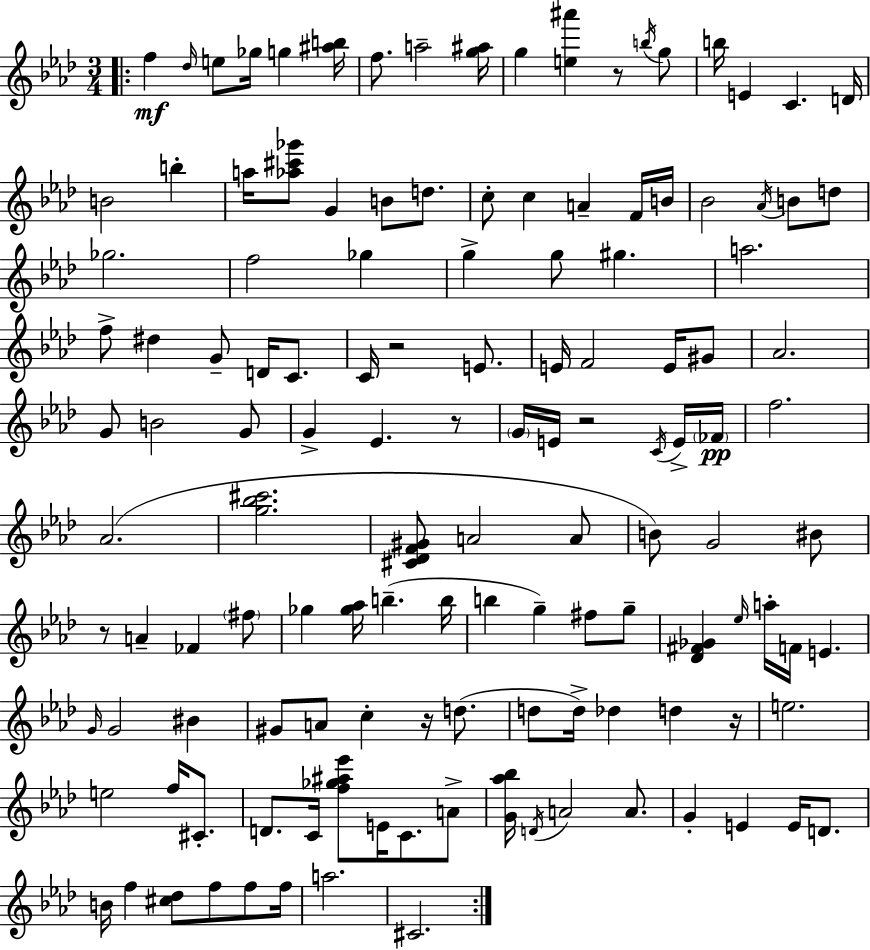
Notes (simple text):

F5/q {Db5/s} E5/e Gb5/s G5/q [A#5,B5]/s F5/e. A5/h [G5,A#5]/s G5/q [E5,A#6]/q R/e {B5/s} G5/e B5/s E4/q C4/q. D4/s B4/h B5/q A5/s [Ab5,C#6,Gb6]/e G4/q B4/e D5/e. C5/e C5/q A4/q F4/s B4/s Bb4/h {Ab4/s} B4/e D5/e Gb5/h. F5/h Gb5/q G5/q G5/e G#5/q. A5/h. F5/e D#5/q G4/e D4/s C4/e. C4/s R/h E4/e. E4/s F4/h E4/s G#4/e Ab4/h. G4/e B4/h G4/e G4/q Eb4/q. R/e G4/s E4/s R/h {C4/s} E4/s Fb4/s F5/h. Ab4/h. [G5,Bb5,C#6]/h. [C#4,Db4,F4,G#4]/e A4/h A4/e B4/e G4/h B#4/e R/e A4/q Fb4/q F#5/e Gb5/q [Gb5,Ab5]/s B5/q. B5/s B5/q G5/q F#5/e G5/e [Db4,F#4,Gb4]/q {Eb5/s} A5/s F4/s E4/q. {G4/s} G4/h B#4/q G#4/e A4/e C5/q R/s D5/e. D5/e D5/s Db5/q D5/q R/s E5/h. E5/h F5/s C#4/e. D4/e. C4/s [F5,Gb5,A#5,Eb6]/e E4/s C4/e. A4/e [G4,Ab5,Bb5]/s {D4/s} A4/h A4/e. G4/q E4/q E4/s D4/e. B4/s F5/q [C#5,Db5]/e F5/e F5/e F5/s A5/h. C#4/h.